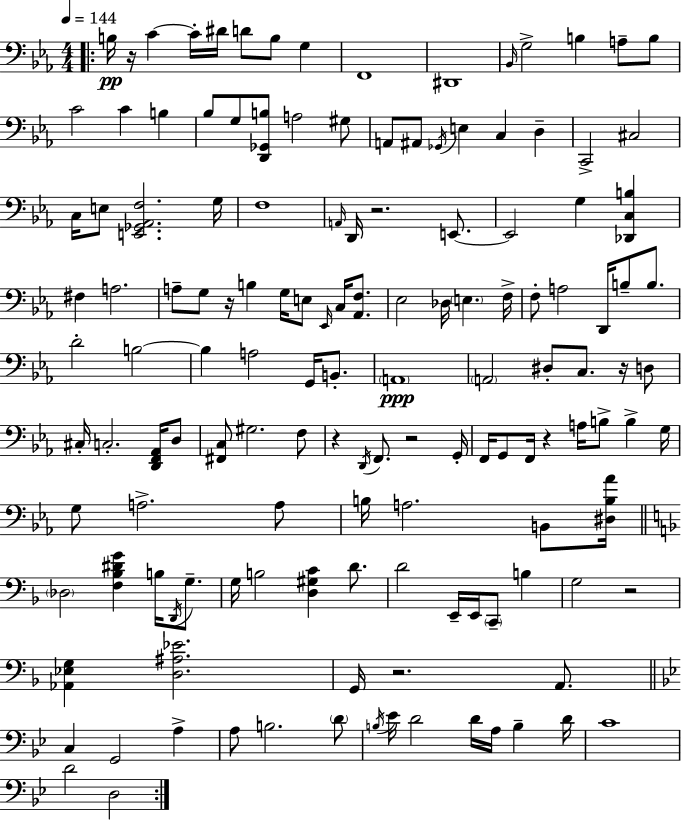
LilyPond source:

{
  \clef bass
  \numericTimeSignature
  \time 4/4
  \key ees \major
  \tempo 4 = 144
  \repeat volta 2 { \bar ".|:" b16\pp r16 c'4~ c'16-. dis'16 d'8 b8 g4 | f,1 | dis,1 | \grace { bes,16 } g2-> b4 a8-- b8 | \break c'2 c'4 b4 | bes8 g8 <d, ges, b>8 a2 gis8 | a,8 ais,8 \acciaccatura { ges,16 } e4 c4 d4-- | c,2-> cis2 | \break c16 e8 <e, ges, aes, f>2. g16 | f1 | \grace { a,16 } d,16 r2. e,8.~ | e,2 g4 <des, c b>4 | \break fis4 a2. | a8-- g8 r16 b4 g16 e8 \grace { ees,16 } c16 <aes, f>8. | ees2 des16 \parenthesize e4. f16-> | f8-. a2 d,16 b8-- b8. | \break d'2-. b2~ | b4 a2 g,16 b,8.-. | \parenthesize a,1\ppp | \parenthesize a,2 dis8-. c8. r16 d8 | \break cis16-. c2.-. <d, f, aes,>16 d8 | <fis, c>8 gis2. f8 | r4 \acciaccatura { d,16 } f,8. r2 g,16-. | f,16 g,8 f,16 r4 a16 b8-> b4-> g16 | \break g8 a2.-> a8 | b16 a2. b,8 <dis b aes'>16 | \bar "||" \break \key f \major \parenthesize des2 <f bes dis' g'>4 b16 \acciaccatura { d,16 } g8.-- | g16 b2 <d gis c'>4 d'8. | d'2 e,16-- e,16 \parenthesize c,8-- b4 | g2 r2 | \break <aes, ees g>4 <d ais ees'>2. | g,16 r2. a,8. | \bar "||" \break \key bes \major c4 g,2 a4-> | a8 b2. \parenthesize d'8 | \acciaccatura { b16 } ees'16 d'2 d'16 a16 b4-- d'16 | c'1 | \break d'2 d2 | }
}